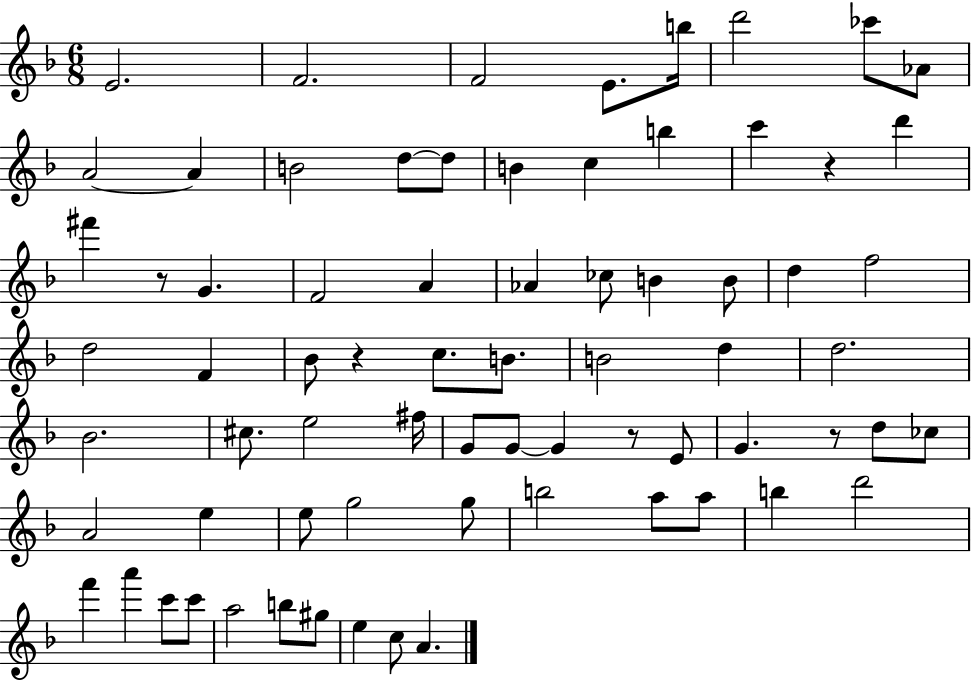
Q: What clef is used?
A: treble